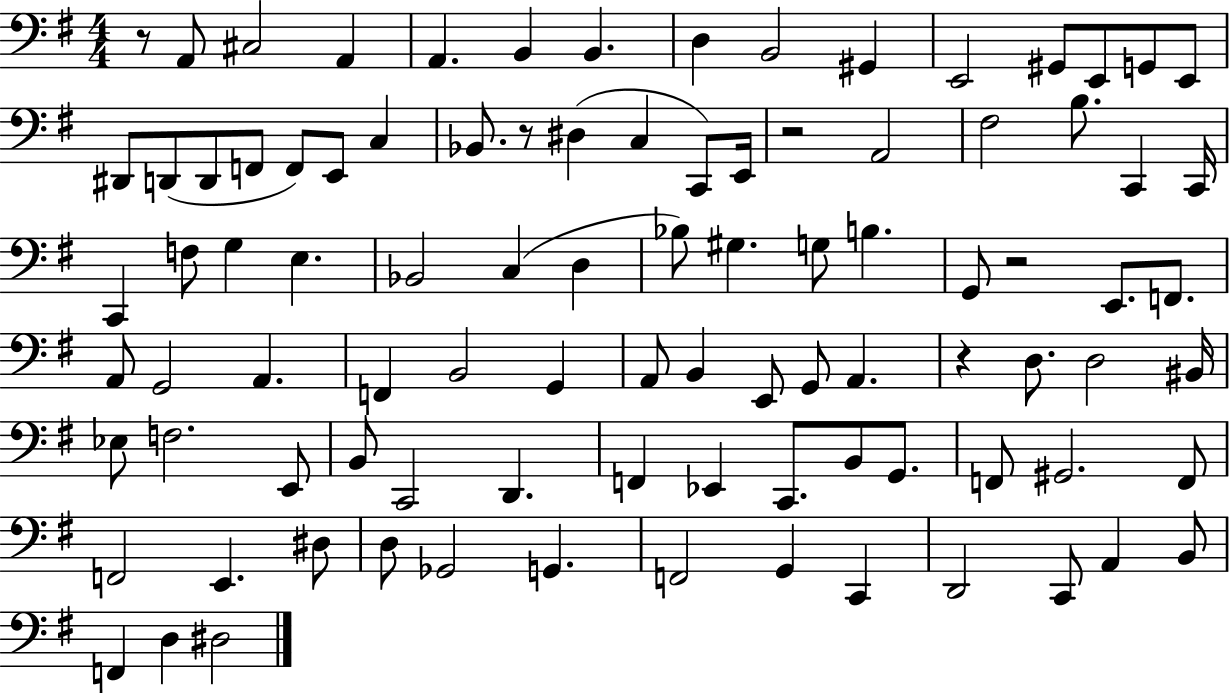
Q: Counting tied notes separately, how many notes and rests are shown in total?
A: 94